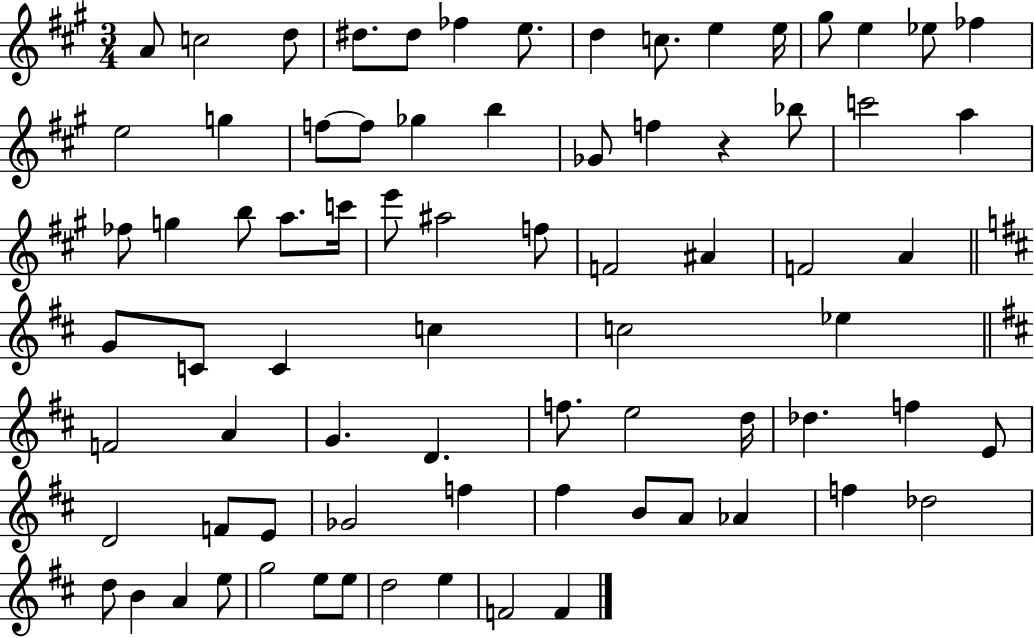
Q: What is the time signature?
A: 3/4